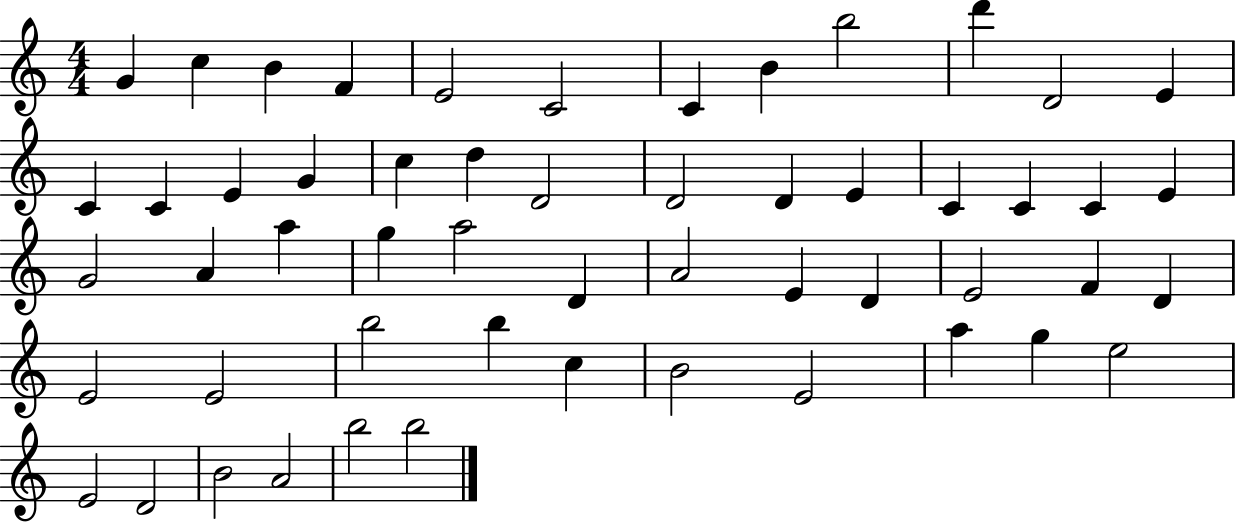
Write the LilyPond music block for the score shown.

{
  \clef treble
  \numericTimeSignature
  \time 4/4
  \key c \major
  g'4 c''4 b'4 f'4 | e'2 c'2 | c'4 b'4 b''2 | d'''4 d'2 e'4 | \break c'4 c'4 e'4 g'4 | c''4 d''4 d'2 | d'2 d'4 e'4 | c'4 c'4 c'4 e'4 | \break g'2 a'4 a''4 | g''4 a''2 d'4 | a'2 e'4 d'4 | e'2 f'4 d'4 | \break e'2 e'2 | b''2 b''4 c''4 | b'2 e'2 | a''4 g''4 e''2 | \break e'2 d'2 | b'2 a'2 | b''2 b''2 | \bar "|."
}